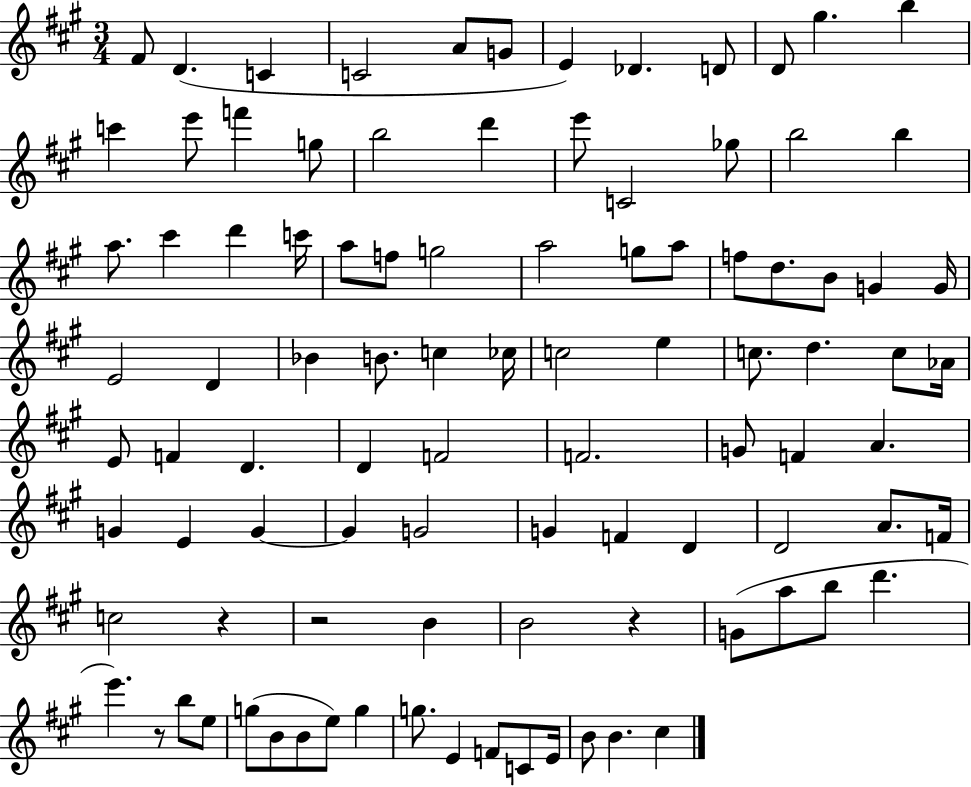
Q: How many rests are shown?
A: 4